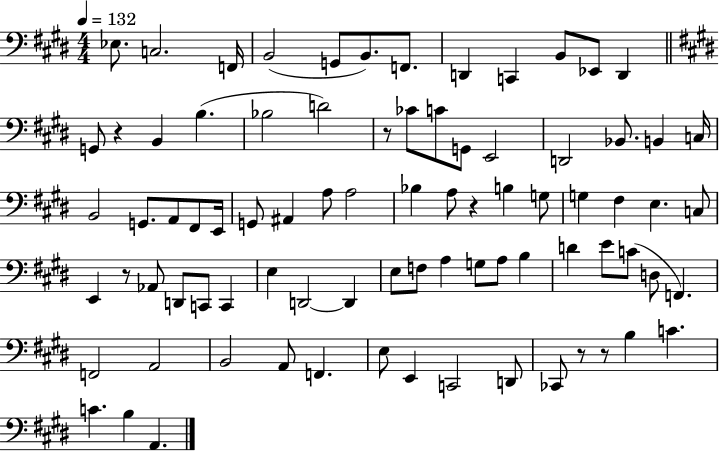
Eb3/e. C3/h. F2/s B2/h G2/e B2/e. F2/e. D2/q C2/q B2/e Eb2/e D2/q G2/e R/q B2/q B3/q. Bb3/h D4/h R/e Cb4/e C4/e G2/e E2/h D2/h Bb2/e. B2/q C3/s B2/h G2/e. A2/e F#2/e E2/s G2/e A#2/q A3/e A3/h Bb3/q A3/e R/q B3/q G3/e G3/q F#3/q E3/q. C3/e E2/q R/e Ab2/e D2/e C2/e C2/q E3/q D2/h D2/q E3/e F3/e A3/q G3/e A3/e B3/q D4/q E4/e C4/e D3/e F2/q. F2/h A2/h B2/h A2/e F2/q. E3/e E2/q C2/h D2/e Cb2/e R/e R/e B3/q C4/q. C4/q. B3/q A2/q.